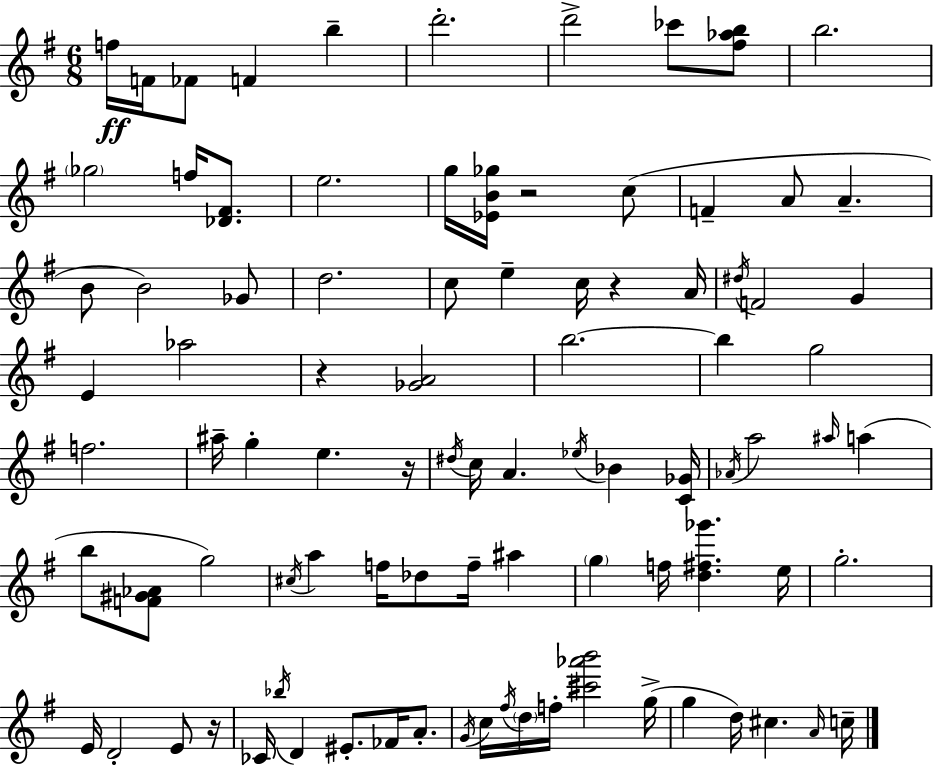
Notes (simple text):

F5/s F4/s Fb4/e F4/q B5/q D6/h. D6/h Cb6/e [F#5,Ab5,B5]/e B5/h. Gb5/h F5/s [Db4,F#4]/e. E5/h. G5/s [Eb4,B4,Gb5]/s R/h C5/e F4/q A4/e A4/q. B4/e B4/h Gb4/e D5/h. C5/e E5/q C5/s R/q A4/s {D#5/s} F4/h G4/q E4/q Ab5/h R/q [Gb4,A4]/h B5/h. B5/q G5/h F5/h. A#5/s G5/q E5/q. R/s {D#5/s} C5/s A4/q. {Eb5/s} Bb4/q [C4,Gb4]/s {Ab4/s} A5/h {A#5/s} A5/q B5/e [F4,G#4,Ab4]/e G5/h {C#5/s} A5/q F5/s Db5/e F5/s A#5/q G5/q F5/s [D5,F#5,Gb6]/q. E5/s G5/h. E4/s D4/h E4/e R/s Cb4/s {Bb5/s} D4/q E#4/e. Fb4/s A4/e. {G4/s} C5/s {F#5/s} D5/s F5/s [C#6,Ab6,B6]/h G5/s G5/q D5/s C#5/q. {A4/s} C5/s